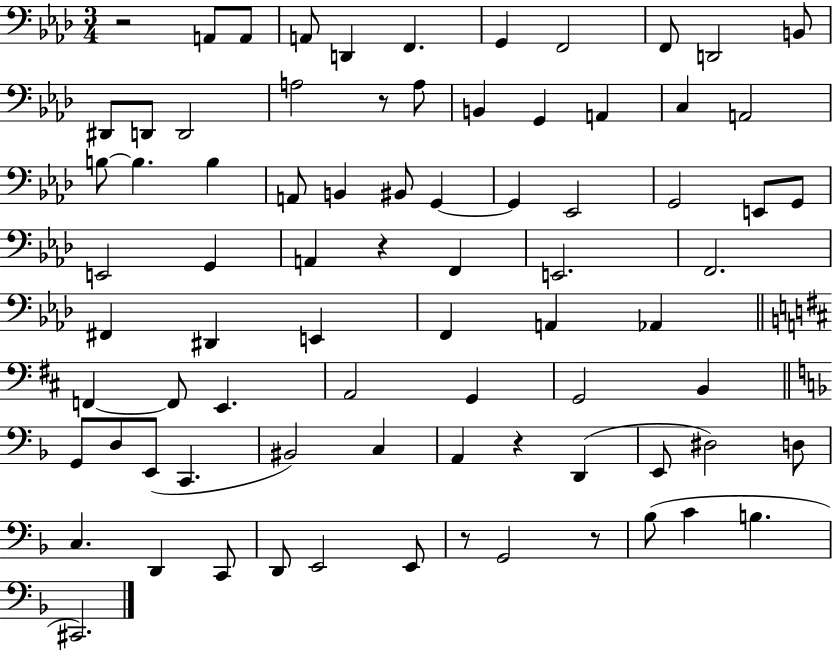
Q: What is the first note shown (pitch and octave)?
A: A2